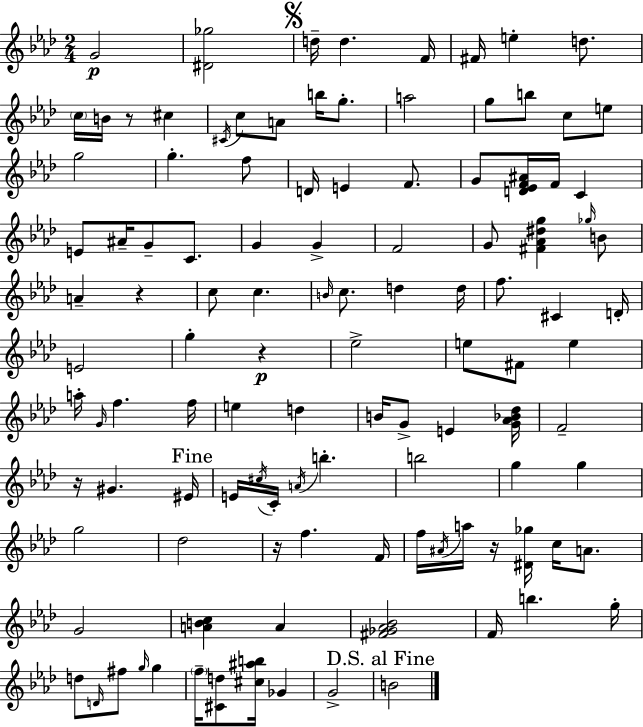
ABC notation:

X:1
T:
M:2/4
L:1/8
K:Ab
!p!G4 | [^D_g]4 !segno!| !tenuto!=d/2 =d3 F/2 | ^F/2 .=e2 =d3/2 |
c/2 =B/2 z ^c2 | {/^C/2} =c =A =b/2 .g3/2 | =a4 | g =b c =e |
g4 | .g3 f | =D/2 =E2 F3/2 | G [=DEF^A]/2 F/2 C2 |
=E !tenuto!^A/2 !tenuto!G C3/2 | G2 !accent!G2 | F4 | G [^FA^dg]2 {_g/2} =B |
!tenuto!=A2 z2 | c c3 | {=B/2} c3/2 =d2 =d/2 | f3/2 ^C2 .=D/2 |
=E4 | .g2 !p!z2 | !accent!e4 | =e ^F =e2 |
.=a/2 {G/2} f3 f/2 | =e2 =d2 | =B/2 !accent!G =E2 [GA_Bd]/2 | !tenuto!F4 |
z/2 ^G3 ^E/2 "^Fine"| =E/2 {/^c/2} .=C/2 {/=A/2} .=b3 | =b4 | g2 g2 |
g4 | d4 | z/2 f3 F/2 | f/2 {/^A/2} =a/2 z/2 [^D_g]/2 c/2 =A3/2 |
G4 | [=A=Bc]2 =A2 | [^F_GAB]4 | F/2 =b3 .g/2 |
=d {=D/2} ^f {g/2} g2 | !tenuto!f/2 [^C=d] [^c^a=b]/2 _G2 | !accent!G4 | =B4 "^D.S. al Fine"|]